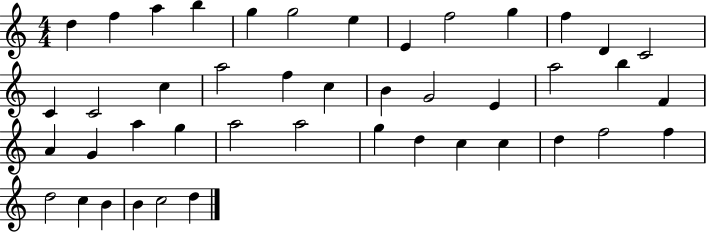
X:1
T:
M:4/4
L:1/8
K:C
d2 f2 a2 b2 | g2 g4 e2 | E2 f4 g2 | f2 D2 C4 |
C2 C4 c2 | a4 f2 c2 | B2 G4 E2 | a4 b2 F2 |
A2 G2 a2 g2 | a4 a4 | g2 d2 c2 c2 | d2 f4 f2 |
d4 c2 B2 | B2 c4 d2 |]